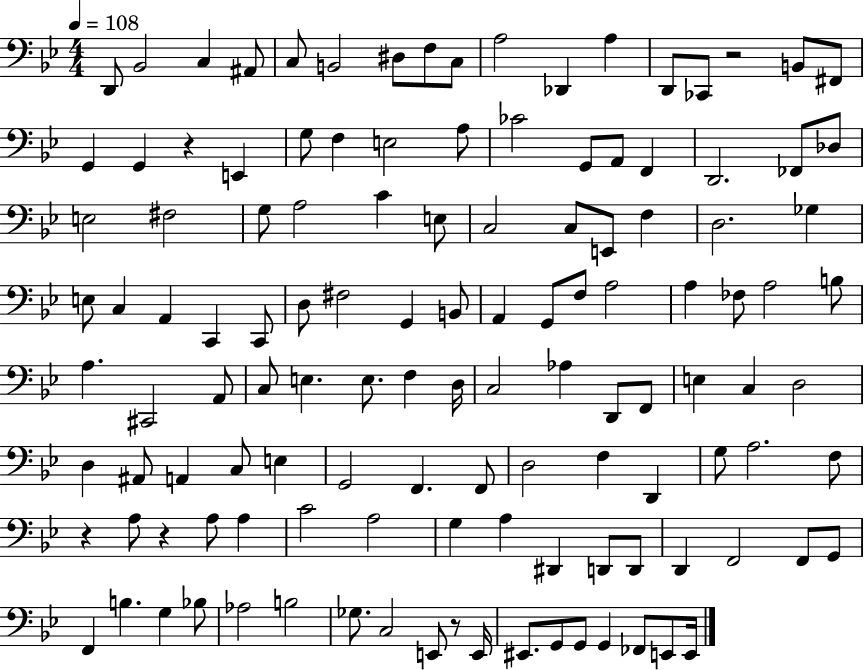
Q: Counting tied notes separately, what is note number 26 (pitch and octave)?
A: A2